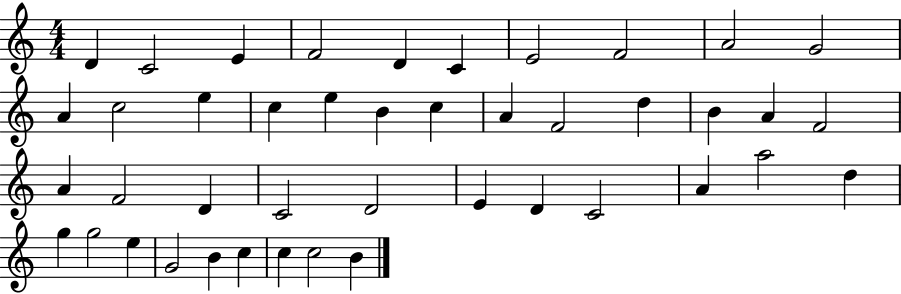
X:1
T:
M:4/4
L:1/8
K:C
D2 C4 E2 | F4 D2 C2 | E4 F4 | A4 G4 |
A2 c4 e2 | c2 e2 B2 c2 | A2 F4 d2 | B2 A2 F4 |
A2 F4 D2 | C4 D4 | E2 D2 C4 | A2 a4 d2 |
g2 g4 e2 | G4 B2 c2 | c2 c4 B2 |]